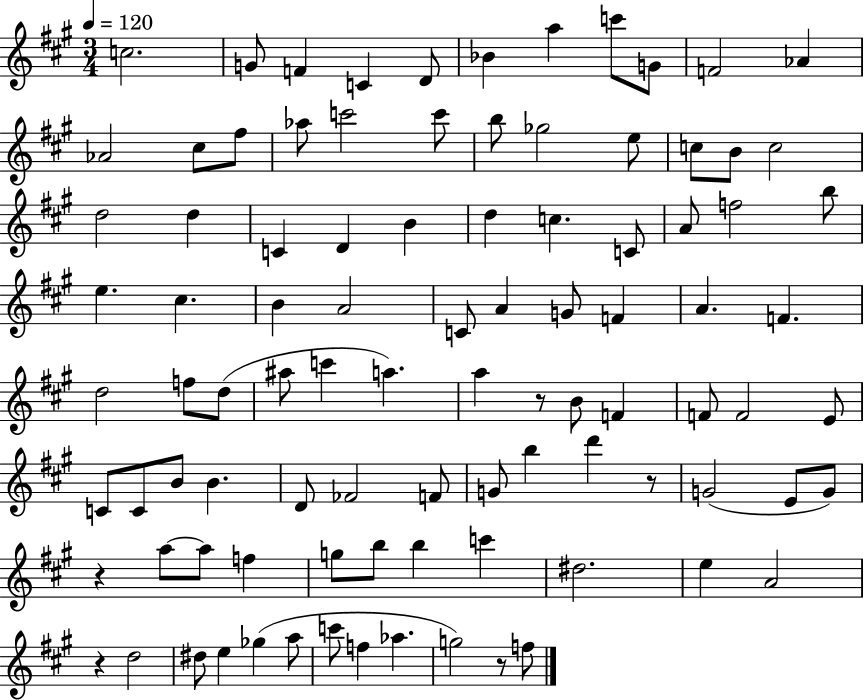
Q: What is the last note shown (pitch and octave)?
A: F5